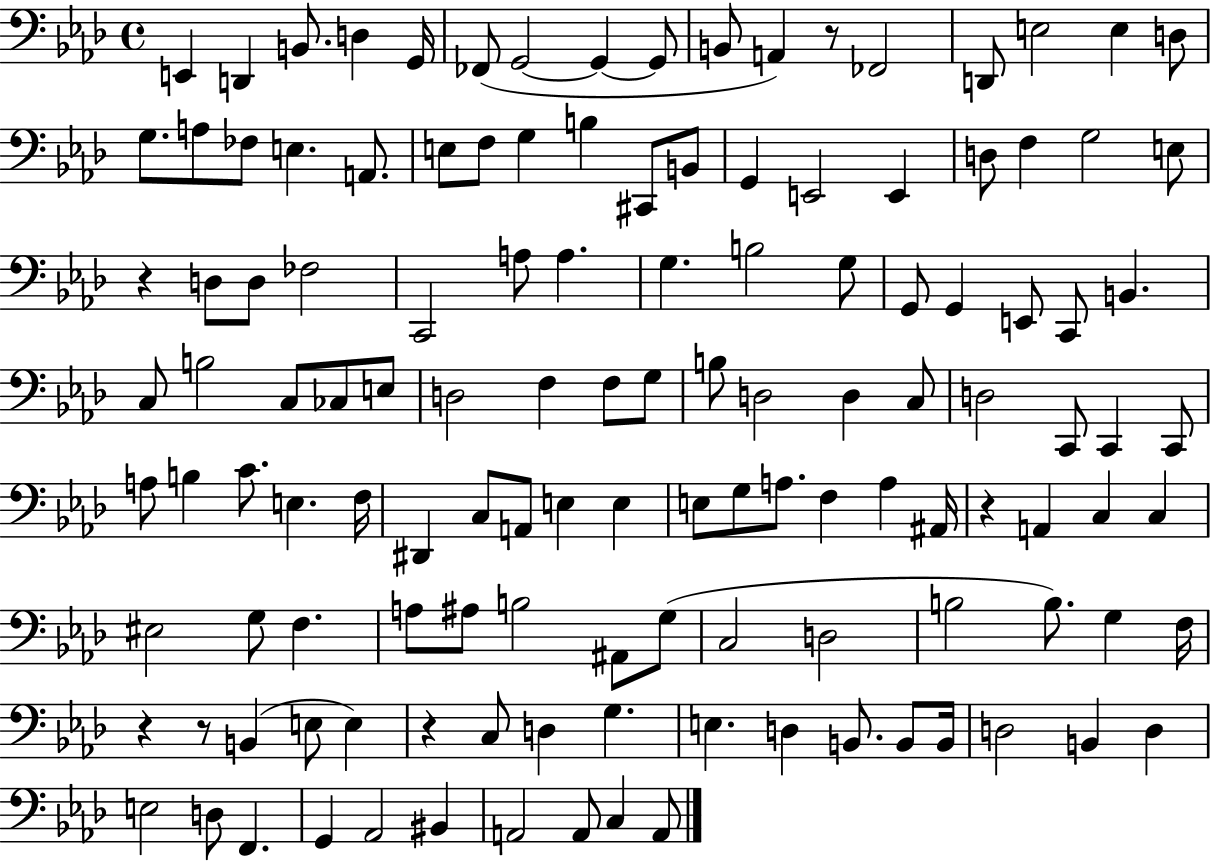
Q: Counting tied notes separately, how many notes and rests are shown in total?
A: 128